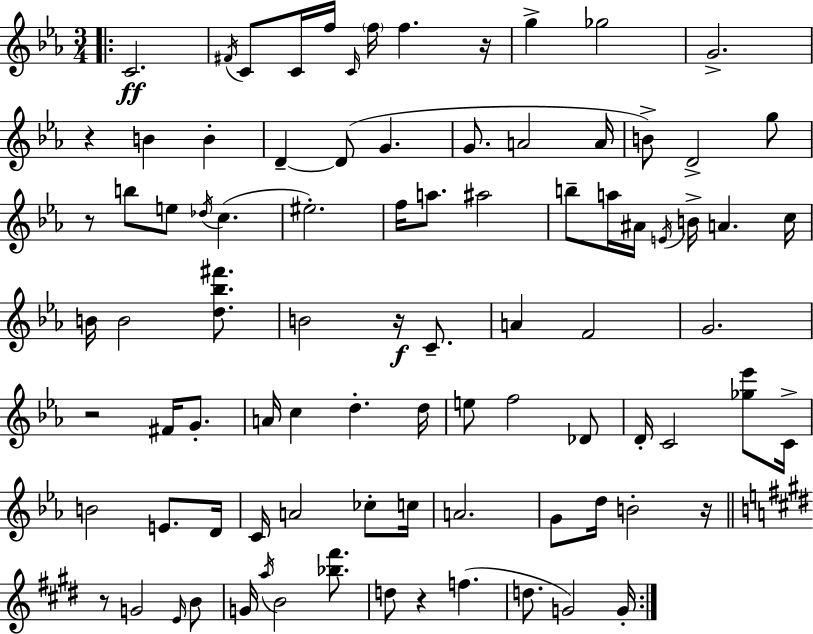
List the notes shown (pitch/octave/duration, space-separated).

C4/h. {F#4/s} C4/e C4/s F5/s {C4/s} F5/s F5/q. R/s G5/q Gb5/h G4/h. R/q B4/q B4/q D4/q D4/e G4/q. G4/e. A4/h A4/s B4/e D4/h G5/e R/e B5/e E5/e {Db5/s} C5/q. E#5/h. F5/s A5/e. A#5/h B5/e A5/s A#4/s {E4/s} B4/s A4/q. C5/s B4/s B4/h [D5,Bb5,F#6]/e. B4/h R/s C4/e. A4/q F4/h G4/h. R/h F#4/s G4/e. A4/s C5/q D5/q. D5/s E5/e F5/h Db4/e D4/s C4/h [Gb5,Eb6]/e C4/s B4/h E4/e. D4/s C4/s A4/h Cb5/e C5/s A4/h. G4/e D5/s B4/h R/s R/e G4/h {E4/s} B4/e G4/s {A5/s} B4/h [Bb5,F#6]/e. D5/e R/q F5/q. D5/e. G4/h G4/s